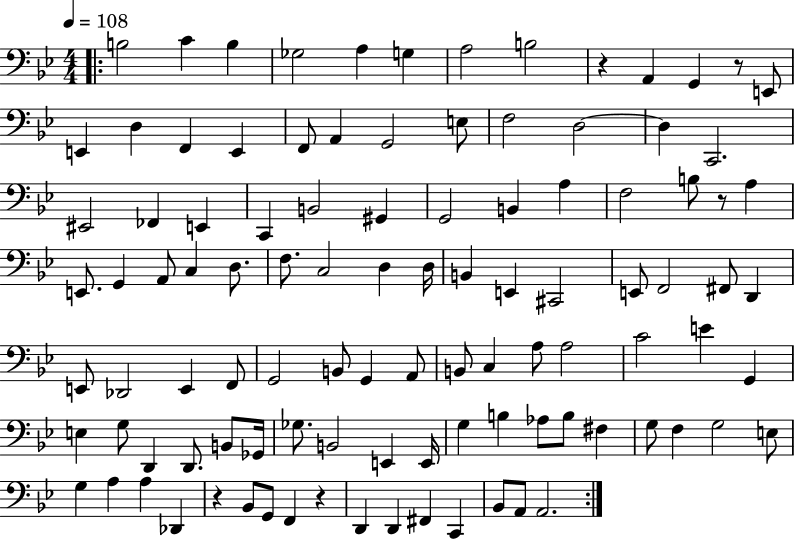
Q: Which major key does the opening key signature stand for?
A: Bb major